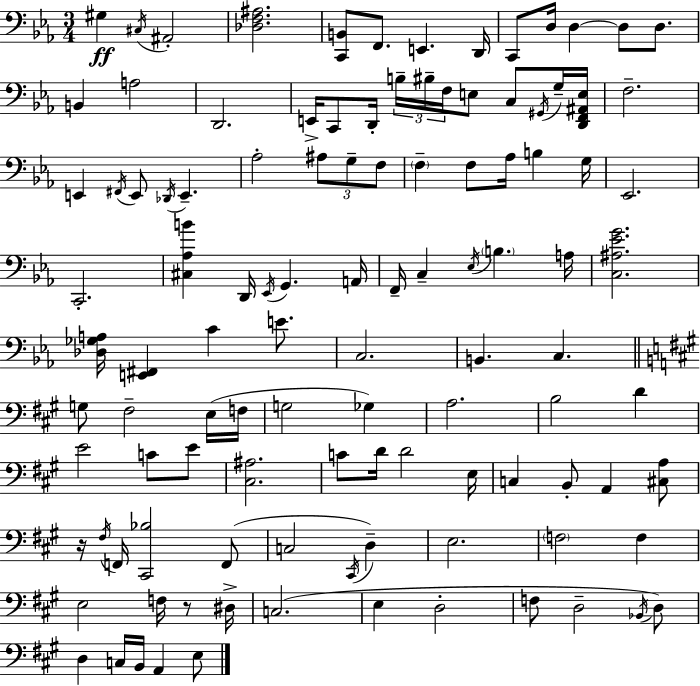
G#3/q {C#3/s} A#2/h [Db3,F3,A#3]/h. [C2,B2]/e F2/e. E2/q. D2/s C2/e D3/s D3/q D3/e D3/e. B2/q A3/h D2/h. E2/s C2/e D2/s 3(B3/s B#3/s F3/s) E3/e C3/e {G#2/s} G3/s [D2,F2,A#2,E3]/s F3/h. E2/q {F#2/s} E2/e {Db2/s} E2/q. Ab3/h 3(A#3/e G3/e F3/e) F3/q F3/e Ab3/s B3/q G3/s Eb2/h. C2/h. [C#3,Ab3,B4]/q D2/s {Eb2/s} G2/q. A2/s F2/s C3/q {Eb3/s} B3/q. A3/s [C3,A#3,Eb4,G4]/h. [Db3,Gb3,A3]/s [E2,F#2]/q C4/q E4/e. C3/h. B2/q. C3/q. G3/e F#3/h E3/s F3/s G3/h Gb3/q A3/h. B3/h D4/q E4/h C4/e E4/e [C#3,A#3]/h. C4/e D4/s D4/h E3/s C3/q B2/e A2/q [C#3,A3]/e R/s {F#3/s} F2/s [C#2,Bb3]/h F2/e C3/h {C#2/s} D3/q E3/h. F3/h F3/q E3/h F3/s R/e D#3/s C3/h. E3/q D3/h F3/e D3/h {Bb2/s} D3/e D3/q C3/s B2/s A2/q E3/e